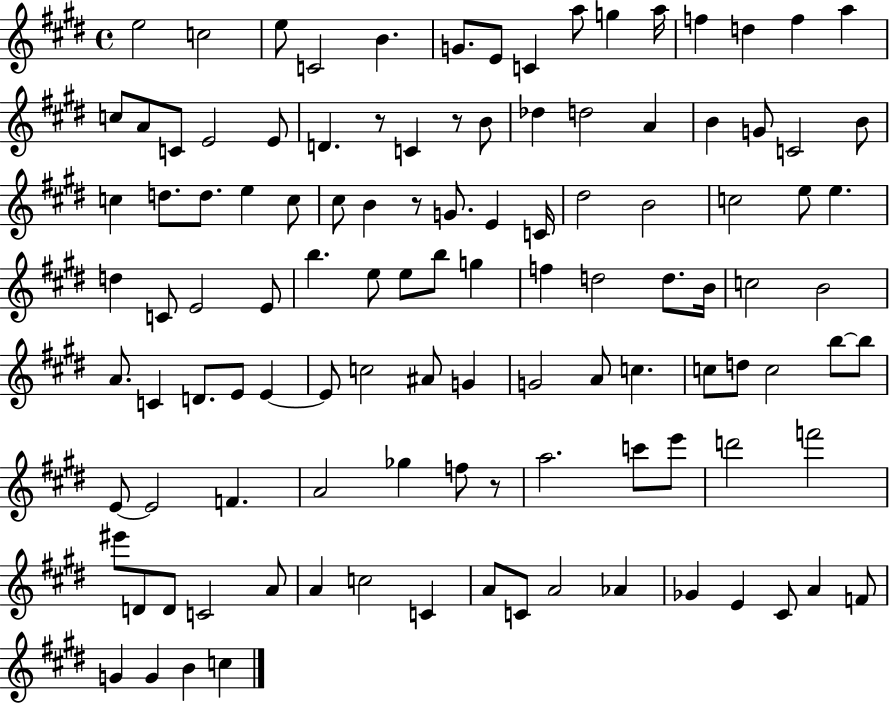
X:1
T:
M:C
L:1/8
K:E
e4 =c4 | e =C4 B3 | =G3/2 E =C2 a =g2 a/2 | =f2 =d2 =f2 a2 |
=c A =C E4 E | =D3 z =C2 z B | _d2 =d4 A2 | B2 =G =C4 B |
=c2 =d3/2 =d3/2 e2 =c | c B2 z =G3/2 E2 =C/2 | d4 B4 | =c4 e e3 |
=d2 =C E4 E | b3 e e b =g2 | =f2 =d4 =d3/2 B/2 | =c4 B4 |
A3/2 =C2 =D3/2 E E2- | E =c4 ^A =G2 | =G4 A =c3 | =c =d =c4 b- b |
E- E4 =F3 | A4 _g2 =f z | a6 =c' e' | =d'4 =f'4 |
^e' =D =D =C4 A | A2 =c4 =C2 | A =C A4 _A2 | _G2 E2 C A2 =F |
=G2 =G2 B2 =c2 |]